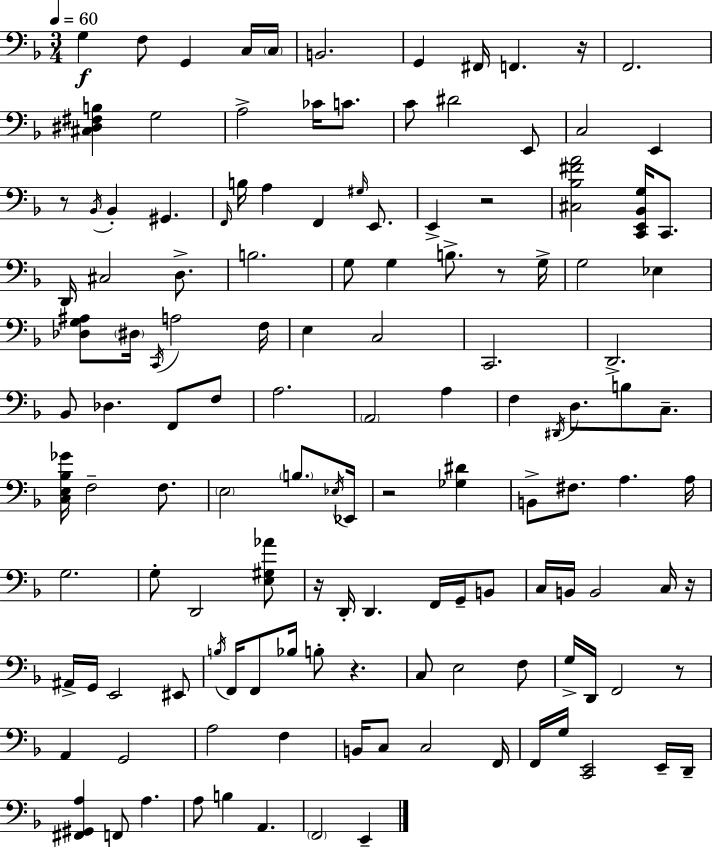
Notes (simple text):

G3/q F3/e G2/q C3/s C3/s B2/h. G2/q F#2/s F2/q. R/s F2/h. [C#3,D#3,F#3,B3]/q G3/h A3/h Cb4/s C4/e. C4/e D#4/h E2/e C3/h E2/q R/e {Bb2/s} Bb2/q G#2/q. {F2/s} B3/s A3/q F2/q {G#3/s} E2/e. E2/q R/h [C#3,Bb3,F#4,A4]/h [C2,E2,Bb2,G3]/s C2/e. D2/s C#3/h D3/e. B3/h. G3/e G3/q B3/e. R/e G3/s G3/h Eb3/q [Db3,G3,A#3]/e D#3/s {C2/s} A3/h F3/s E3/q C3/h C2/h. D2/h. Bb2/e Db3/q. F2/e F3/e A3/h. A2/h A3/q F3/q {D#2/s} D3/e. B3/e C3/e. [C3,E3,Bb3,Gb4]/s F3/h F3/e. E3/h B3/e. {Eb3/s} Eb2/s R/h [Gb3,D#4]/q B2/e F#3/e. A3/q. A3/s G3/h. G3/e D2/h [E3,G#3,Ab4]/e R/s D2/s D2/q. F2/s G2/s B2/e C3/s B2/s B2/h C3/s R/s A#2/s G2/s E2/h E#2/e {B3/s} F2/s F2/e Bb3/s B3/e R/q. C3/e E3/h F3/e G3/s D2/s F2/h R/e A2/q G2/h A3/h F3/q B2/s C3/e C3/h F2/s F2/s G3/s [C2,E2]/h E2/s D2/s [F#2,G#2,A3]/q F2/e A3/q. A3/e B3/q A2/q. F2/h E2/q